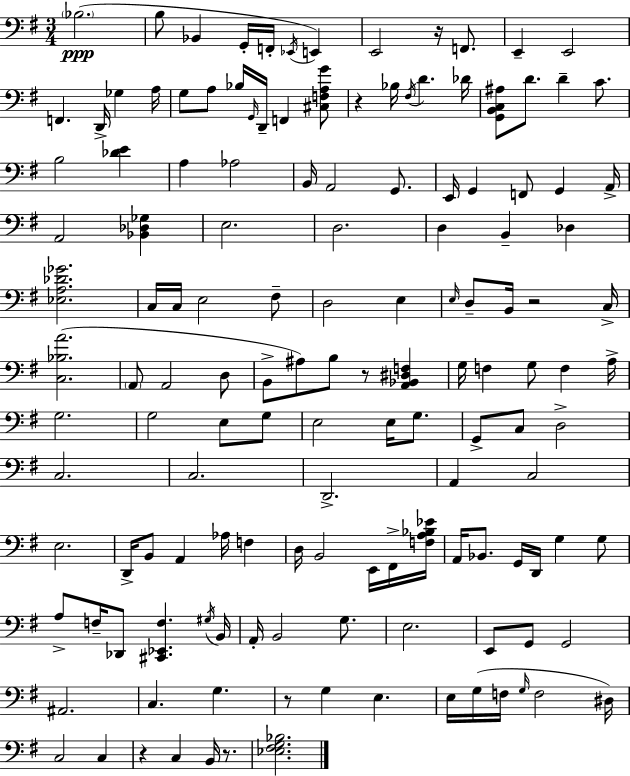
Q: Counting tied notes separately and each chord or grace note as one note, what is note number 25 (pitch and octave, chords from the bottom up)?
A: D4